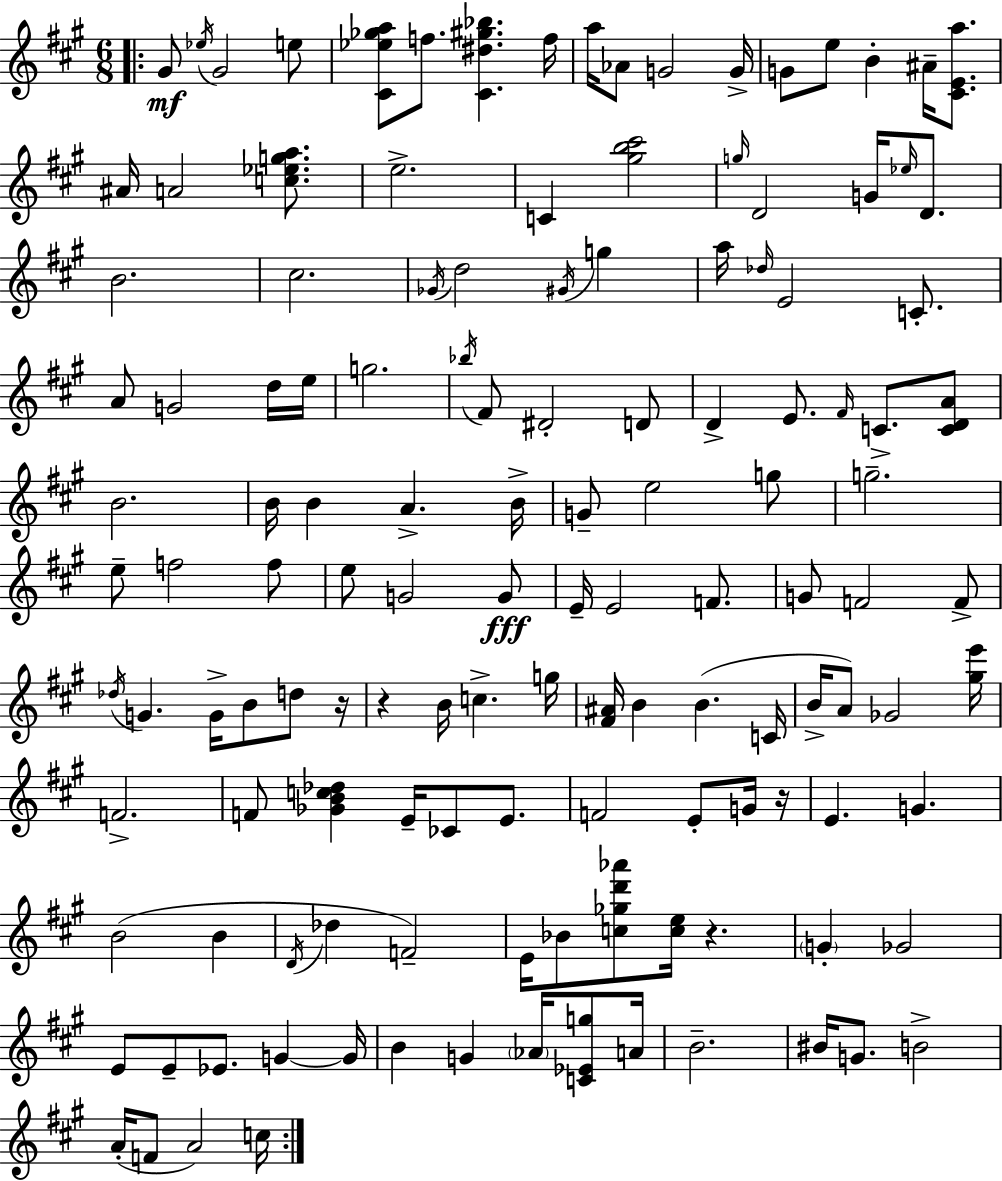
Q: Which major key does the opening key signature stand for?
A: A major